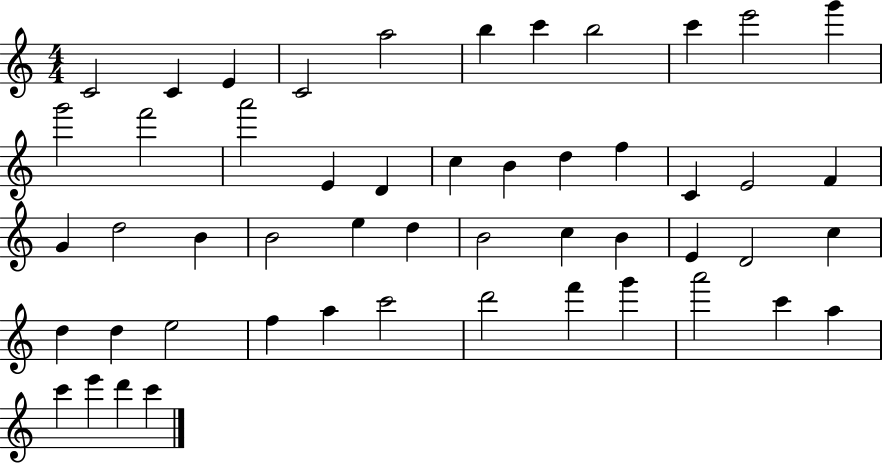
C4/h C4/q E4/q C4/h A5/h B5/q C6/q B5/h C6/q E6/h G6/q G6/h F6/h A6/h E4/q D4/q C5/q B4/q D5/q F5/q C4/q E4/h F4/q G4/q D5/h B4/q B4/h E5/q D5/q B4/h C5/q B4/q E4/q D4/h C5/q D5/q D5/q E5/h F5/q A5/q C6/h D6/h F6/q G6/q A6/h C6/q A5/q C6/q E6/q D6/q C6/q